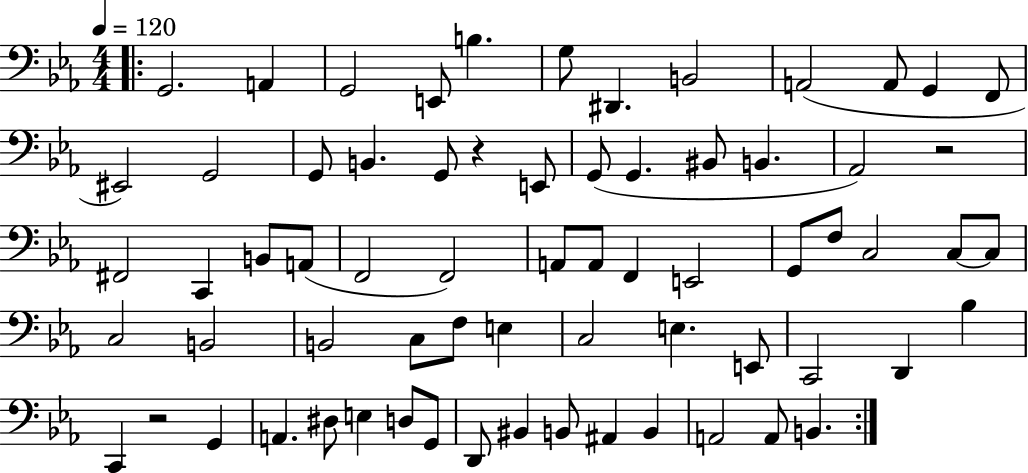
G2/h. A2/q G2/h E2/e B3/q. G3/e D#2/q. B2/h A2/h A2/e G2/q F2/e E#2/h G2/h G2/e B2/q. G2/e R/q E2/e G2/e G2/q. B#2/e B2/q. Ab2/h R/h F#2/h C2/q B2/e A2/e F2/h F2/h A2/e A2/e F2/q E2/h G2/e F3/e C3/h C3/e C3/e C3/h B2/h B2/h C3/e F3/e E3/q C3/h E3/q. E2/e C2/h D2/q Bb3/q C2/q R/h G2/q A2/q. D#3/e E3/q D3/e G2/e D2/e B#2/q B2/e A#2/q B2/q A2/h A2/e B2/q.